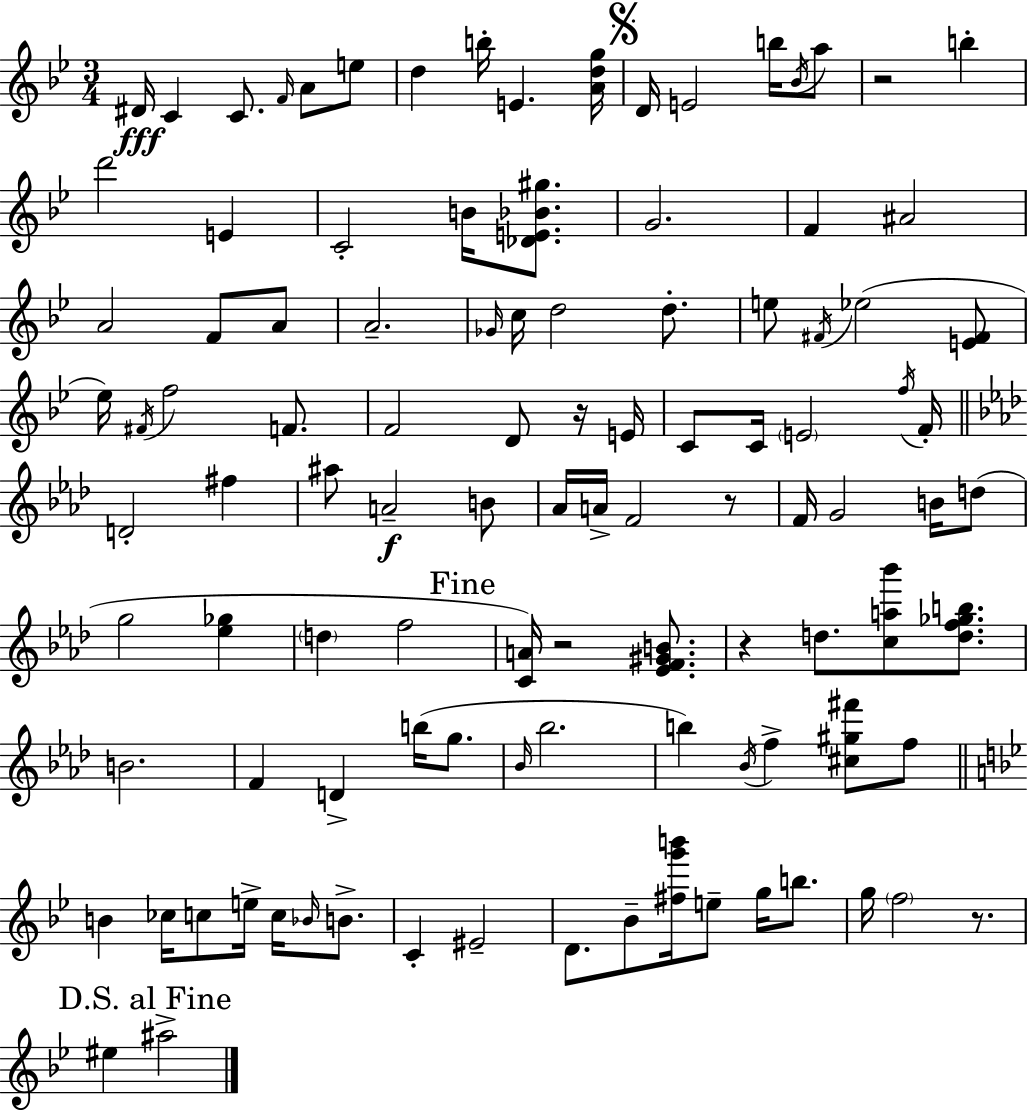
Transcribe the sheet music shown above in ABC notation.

X:1
T:
M:3/4
L:1/8
K:Gm
!fff!^D/2 C2 C3/2 {F/2} A =e | d2 .=b/2 =E3 [Adg]/2 !segno!| D/2 =E4 =b/2 {/_B/2} a | z4 .=b2 |
d'4 =E2 | .C4 =B/2 [_D=E_B^g]3/2 | G6 | F2 ^A4 |
A4 F A | !tenuto!A6 | {_G/2} c/2 d4 .d3/2 | =e {/^F/2} (_e4 [=E^F] |
e/2) {/^F/2} =f4 =F3/2 | F4 D z/2 =E/2 | C C/2 =E4 {/f/2} .F/2 ||
K:Fm
.=D4 ^f2 | ^a !f!!tenuto!=A4 =B | A/2 !accent!=A/2 F4 z | F/2 G4 =B/2 (=d |
g4 [e_g]2 | =d2 f4 "^Fine"| [C=A]/2) z4 [EF^G=B]3/2 | z2 =d3/2 [c=ab'] [=df_g=b]3/2 |
=B6 | F2 !accent!=D2 (=b/2 g3/2 | {B/2} b6 | =b2) {/_B/2} !accent!f2 [^c^g^f'] =f ||
K:Gm
=B2 _c/2 =c !accent!=e/2 =c/2 {_B/2} !accent!=B3/2 | .C2 !tenuto!^E4 | D3/2 !tenuto!B [^fg'=b']/2 !tenuto!=e g/2 =b3/2 | g/2 f4 z3/2 |
^e2 !accent!^a4 "^D.S. al Fine"|]